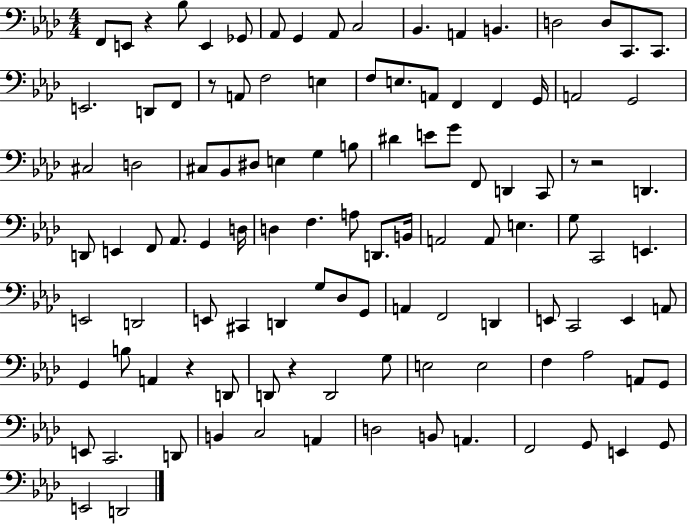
X:1
T:
M:4/4
L:1/8
K:Ab clef=bass
F,, =E,, z2 B, =E,,2 _G,, | A,, G,,2 A,, C,4 | B,,3 =A,,2 =B,,3 | =D,4 =D, C,,3/2 C,,3/2 |
=E,,6 =D,, F,, | z =A,, F,4 =E,2 | F, =E,3/2 =A,, F,,2 F,,2 G,,/2 | =A,,4 G,,4 |
^C,4 =D,4 | ^C, B,, ^D, =E,2 G,2 =B, | ^D2 =E G F,, =D,,2 C,, | z z4 =D,,3 |
=D,, =E,,2 F,, A,,3/2 G,,2 =D,/2 | =D,2 F,3 =A, =D,,3/2 =B,,/2 | =A,,4 =A,, =E,3 | G, C,,4 =E,,3 |
=E,,4 =D,,4 | =E,, ^C,,2 =D,,2 G, _D, G,, | =A,,2 F,,4 =D,,2 | =E,, C,,4 =E,,2 =A,, |
G,,2 =B, =A,,2 z2 =D,, | =D,, z2 =D,,4 G, | =E,4 =E,4 | F,2 A,4 =A,, G,, |
=E,, C,,6 =D,, | =B,,2 C,4 =A,,2 | =D,4 =B,, =A,,3 | F,,4 G,, =E,,2 G,, |
=E,,4 =D,,4 |]